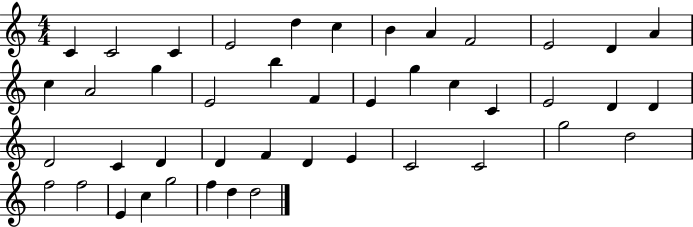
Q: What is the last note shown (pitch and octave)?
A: D5